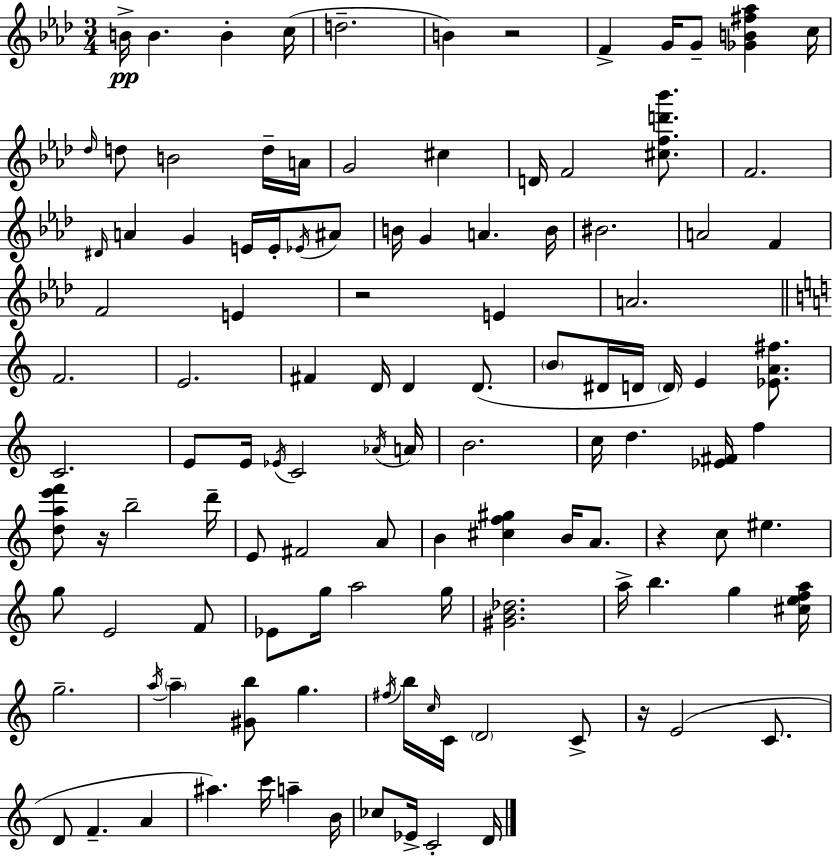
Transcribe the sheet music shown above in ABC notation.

X:1
T:
M:3/4
L:1/8
K:Ab
!pp!!accent!=B/2 =B3 .=B2 (c/2 | !tenuto!=d6 | =B2) z4 | !accent!F2 G/2 !tenuto!G [_G=B^fa]2 c/2 |
{d/2} =d =B4 !tenuto!=d/2 =A/2 | G4 ^c2 | =D/2 F4 [^cf=d'b']3/2 | F6 |
{^D/2} =A2 G2 =E/2 .=E/2 {/_E/2} ^A | =B/2 G2 =A3 =B/2 | ^B6 | =A4 F2 |
F4 =E2 | z4 =E2 | =A6 ||
K:C
F6 | E6 | ^F2 D/2 D2 (D3/2 | B ^D/2 =D/2 =D/2) E2 [_EA^f]3/2 |
C6 | E E/2 {/_E/2} C4 {/_A/2} =A/2 | B6 | c/2 d3 [_E^F]/2 =f2 |
[dae'f'] z/2 !tenuto!b4 !tenuto!d'/2 | E ^F4 A | B2 [^cf^g]2 B/2 A3/2 | z2 c ^e3 |
g E4 F | _E g/2 a4 g/2 | [^GB_d]6 | !accent!a/2 b3 g2 [^cefa]/2 |
!tenuto!g6 | {/a/2} !tenuto!a2 [^Gb] =g3 | {/^f/2} b/2 {c/2} C/2 D4 !accent!C | z/2 (E4 C3/2 |
D !tenuto!F3 A2 | ^a3) c'/2 !tenuto!=a2 B/2 | _c !accent!_E/2 .=C4 D/2 |]